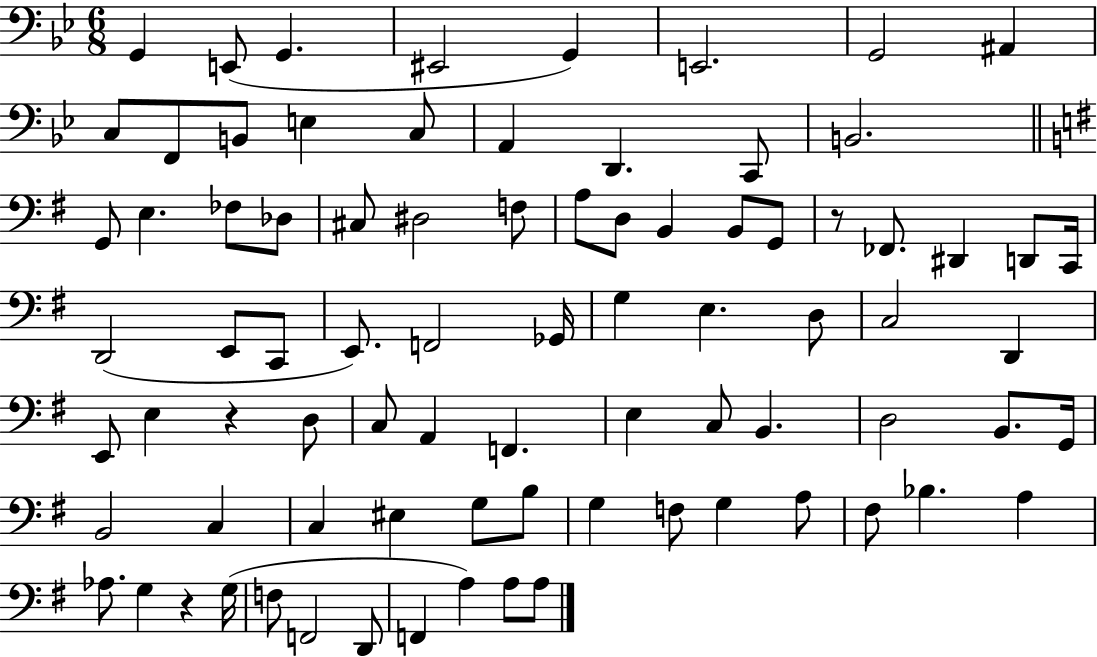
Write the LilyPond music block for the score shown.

{
  \clef bass
  \numericTimeSignature
  \time 6/8
  \key bes \major
  g,4 e,8( g,4. | eis,2 g,4) | e,2. | g,2 ais,4 | \break c8 f,8 b,8 e4 c8 | a,4 d,4. c,8 | b,2. | \bar "||" \break \key g \major g,8 e4. fes8 des8 | cis8 dis2 f8 | a8 d8 b,4 b,8 g,8 | r8 fes,8. dis,4 d,8 c,16 | \break d,2( e,8 c,8 | e,8.) f,2 ges,16 | g4 e4. d8 | c2 d,4 | \break e,8 e4 r4 d8 | c8 a,4 f,4. | e4 c8 b,4. | d2 b,8. g,16 | \break b,2 c4 | c4 eis4 g8 b8 | g4 f8 g4 a8 | fis8 bes4. a4 | \break aes8. g4 r4 g16( | f8 f,2 d,8 | f,4 a4) a8 a8 | \bar "|."
}